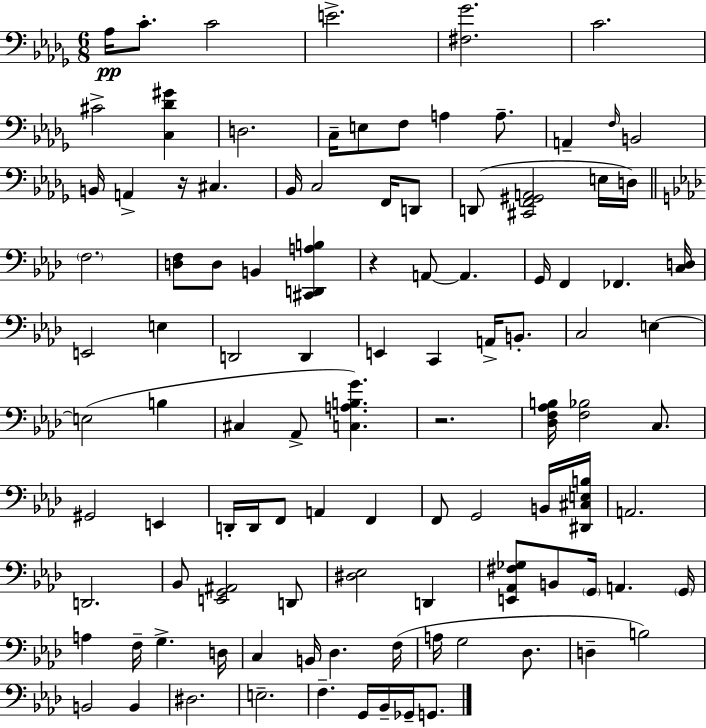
Ab3/s C4/e. C4/h E4/h. [F#3,Gb4]/h. C4/h. C#4/h [C3,Db4,G#4]/q D3/h. C3/s E3/e F3/e A3/q A3/e. A2/q {F3/s} B2/h B2/s A2/q R/s C#3/q. Bb2/s C3/h F2/s D2/e D2/e [C#2,F2,G#2,A2]/h E3/s D3/s F3/h. [D3,F3]/e D3/e B2/q [C#2,D2,A3,B3]/q R/q A2/e A2/q. G2/s F2/q Fb2/q. [C3,D3]/s E2/h E3/q D2/h D2/q E2/q C2/q A2/s B2/e. C3/h E3/q E3/h B3/q C#3/q Ab2/e [C3,A3,B3,G4]/q. R/h. [Db3,F3,Ab3,B3]/s [F3,Bb3]/h C3/e. G#2/h E2/q D2/s D2/s F2/e A2/q F2/q F2/e G2/h B2/s [D#2,C#3,E3,B3]/s A2/h. D2/h. Bb2/e [E2,G2,A#2]/h D2/e [D#3,Eb3]/h D2/q [E2,Ab2,F#3,Gb3]/e B2/e G2/s A2/q. G2/s A3/q F3/s G3/q. D3/s C3/q B2/s Db3/q. F3/s A3/s G3/h Db3/e. D3/q B3/h B2/h B2/q D#3/h. E3/h. F3/q. G2/s Bb2/s Gb2/s G2/e.